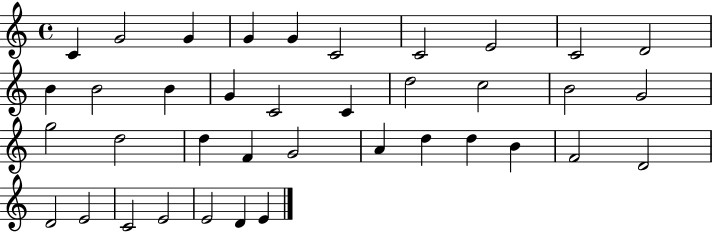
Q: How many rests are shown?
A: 0